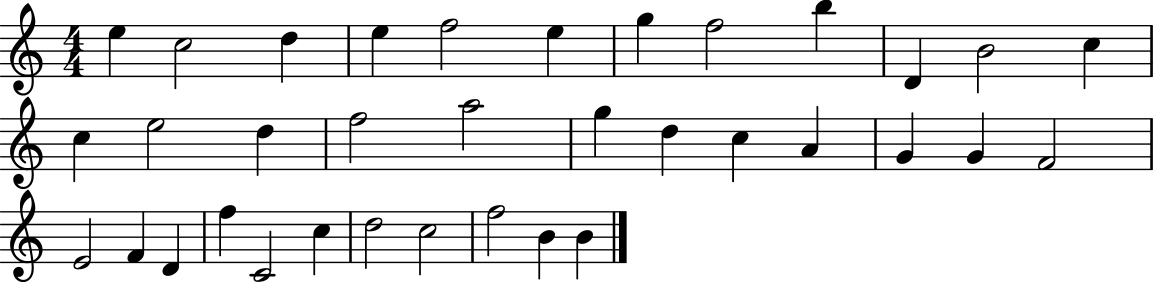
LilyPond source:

{
  \clef treble
  \numericTimeSignature
  \time 4/4
  \key c \major
  e''4 c''2 d''4 | e''4 f''2 e''4 | g''4 f''2 b''4 | d'4 b'2 c''4 | \break c''4 e''2 d''4 | f''2 a''2 | g''4 d''4 c''4 a'4 | g'4 g'4 f'2 | \break e'2 f'4 d'4 | f''4 c'2 c''4 | d''2 c''2 | f''2 b'4 b'4 | \break \bar "|."
}